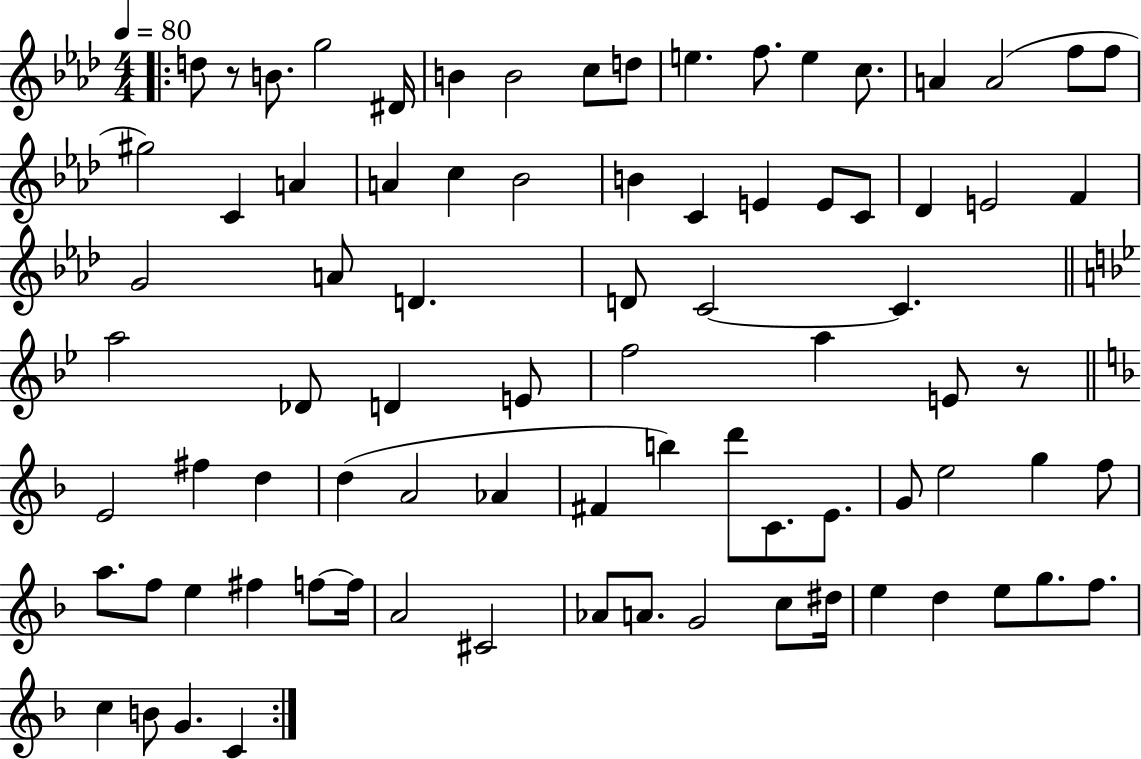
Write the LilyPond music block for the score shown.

{
  \clef treble
  \numericTimeSignature
  \time 4/4
  \key aes \major
  \tempo 4 = 80
  \repeat volta 2 { \bar ".|:" d''8 r8 b'8. g''2 dis'16 | b'4 b'2 c''8 d''8 | e''4. f''8. e''4 c''8. | a'4 a'2( f''8 f''8 | \break gis''2) c'4 a'4 | a'4 c''4 bes'2 | b'4 c'4 e'4 e'8 c'8 | des'4 e'2 f'4 | \break g'2 a'8 d'4. | d'8 c'2~ c'4. | \bar "||" \break \key bes \major a''2 des'8 d'4 e'8 | f''2 a''4 e'8 r8 | \bar "||" \break \key d \minor e'2 fis''4 d''4 | d''4( a'2 aes'4 | fis'4 b''4) d'''8 c'8. e'8. | g'8 e''2 g''4 f''8 | \break a''8. f''8 e''4 fis''4 f''8~ f''16 | a'2 cis'2 | aes'8 a'8. g'2 c''8 dis''16 | e''4 d''4 e''8 g''8. f''8. | \break c''4 b'8 g'4. c'4 | }
}